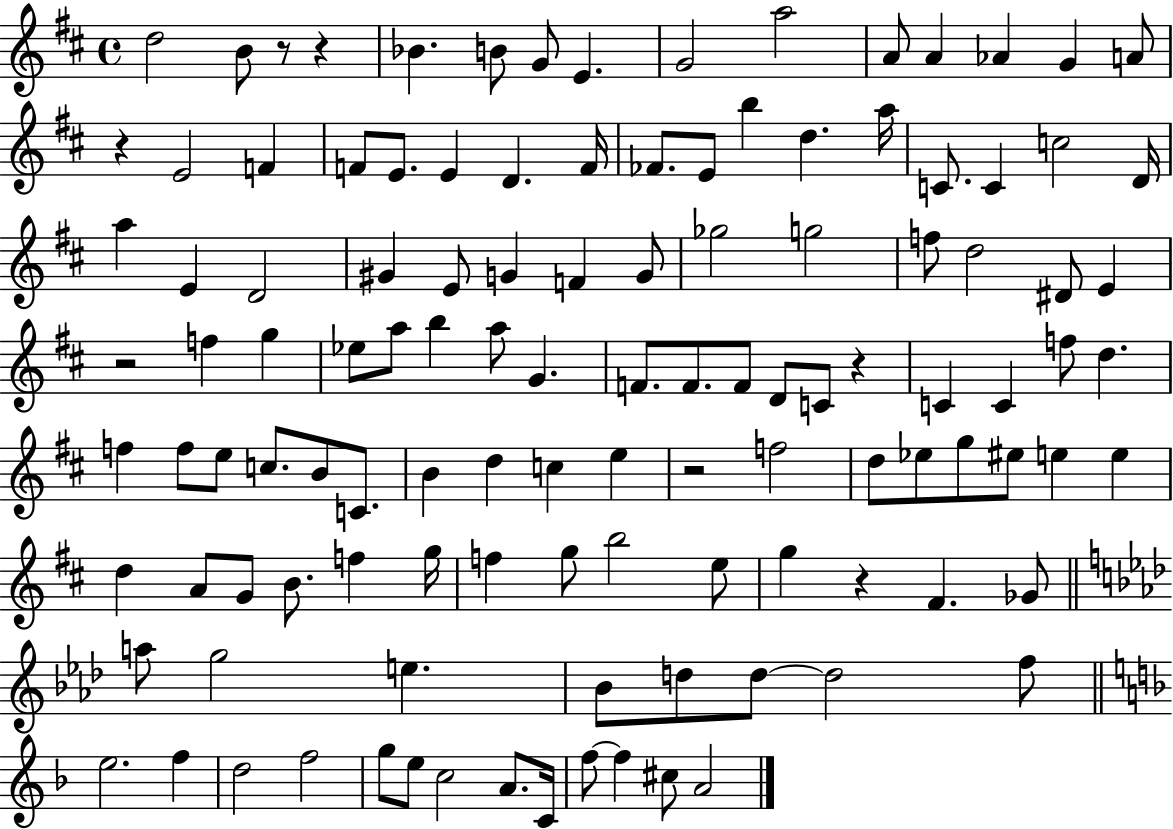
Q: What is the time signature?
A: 4/4